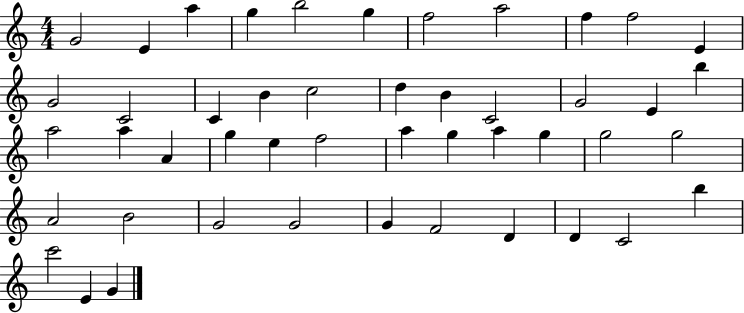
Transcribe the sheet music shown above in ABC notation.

X:1
T:
M:4/4
L:1/8
K:C
G4 E2 a2 | g2 b4 g2 | f4 a4 | f2 f4 E2 |
G4 C4 | C2 B2 c4 | d2 B2 C4 | G4 E2 b2 |
a4 a2 A2 | g2 e2 f4 | a2 g2 a2 g2 | g4 g4 |
A4 B4 | G4 G4 | G2 F4 D2 | D2 C4 b2 |
c'4 E2 G2 |]